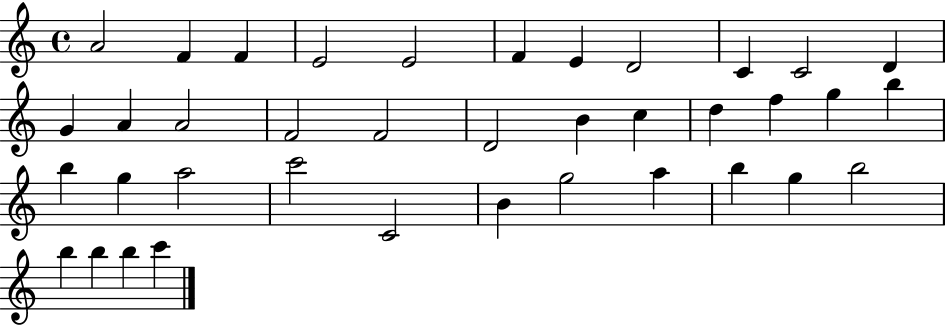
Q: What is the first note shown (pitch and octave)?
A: A4